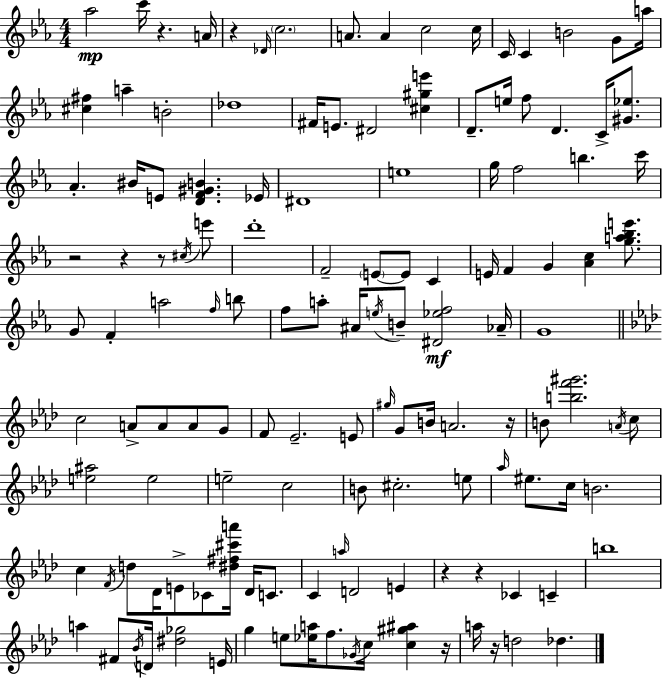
Ab5/h C6/s R/q. A4/s R/q {Db4/s} C5/h. A4/e. A4/q C5/h C5/s C4/s C4/q B4/h G4/e A5/s [C#5,F#5]/q A5/q B4/h Db5/w F#4/s E4/e. D#4/h [C#5,G#5,E6]/q D4/e. E5/s F5/e D4/q. C4/s [G#4,Eb5]/e. Ab4/q. B#4/s E4/e [D4,F4,G#4,B4]/q. Eb4/s D#4/w E5/w G5/s F5/h B5/q. C6/s R/h R/q R/e {C#5/s} E6/e D6/w F4/h E4/e E4/e C4/q E4/s F4/q G4/q [Ab4,C5]/q [G5,A5,Bb5,E6]/e. G4/e F4/q A5/h {F5/s} B5/e F5/e A5/e A#4/s {E5/s} B4/e [D#4,Eb5,F5]/h Ab4/s G4/w C5/h A4/e A4/e A4/e G4/e F4/e Eb4/h. E4/e {G#5/s} G4/e B4/s A4/h. R/s B4/e [B5,F6,G#6]/h. {A4/s} C5/e [E5,A#5]/h E5/h E5/h C5/h B4/e C#5/h. E5/e {Ab5/s} E#5/e. C5/s B4/h. C5/q {F4/s} D5/e Db4/s E4/e Cb4/e [D#5,F#5,C#6,A6]/s Db4/s C4/e. C4/q {A5/s} D4/h E4/q R/q R/q Cb4/q C4/q B5/w A5/q F#4/e {Bb4/s} D4/s [D#5,Gb5]/h E4/s G5/q E5/e [Eb5,A5]/s F5/e. {Gb4/s} C5/s [C5,G#5,A#5]/q R/s A5/s R/s D5/h Db5/q.